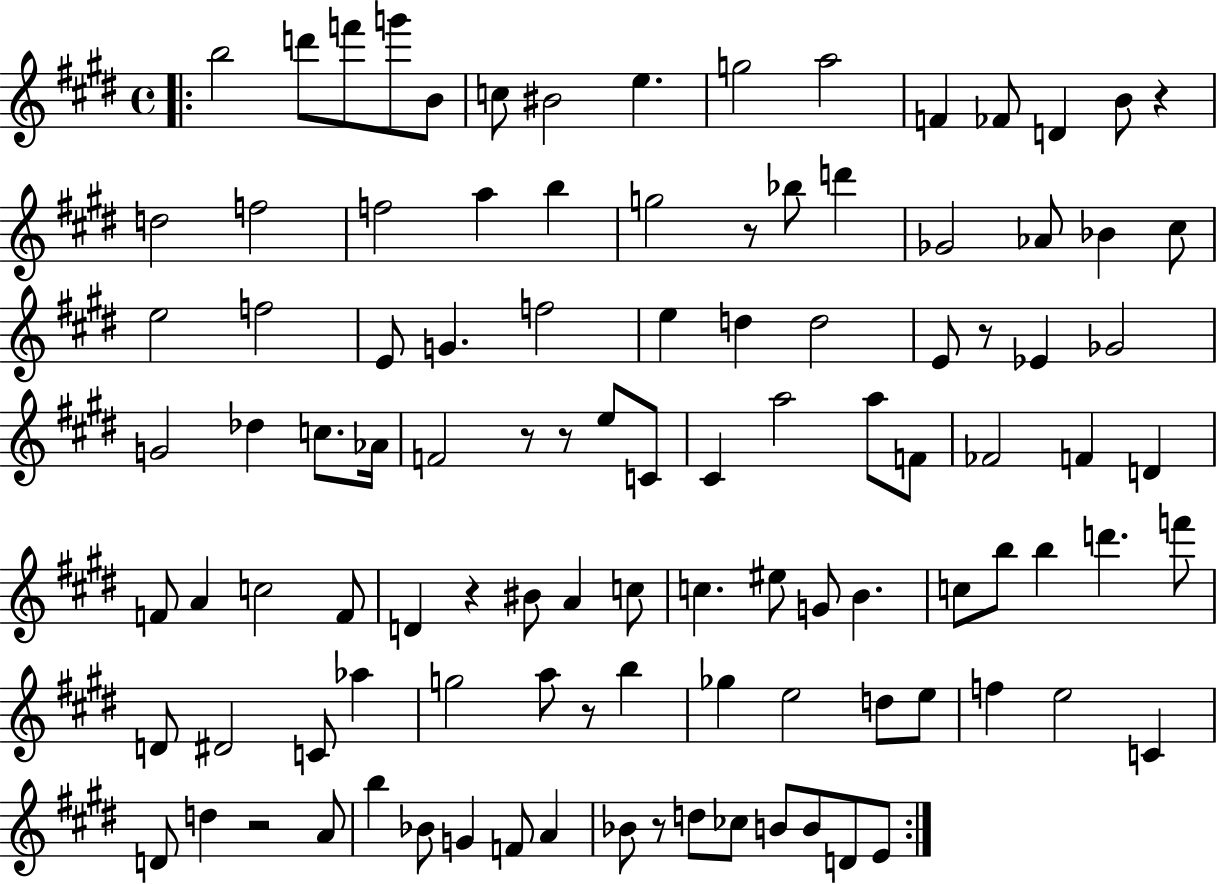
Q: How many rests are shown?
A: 9